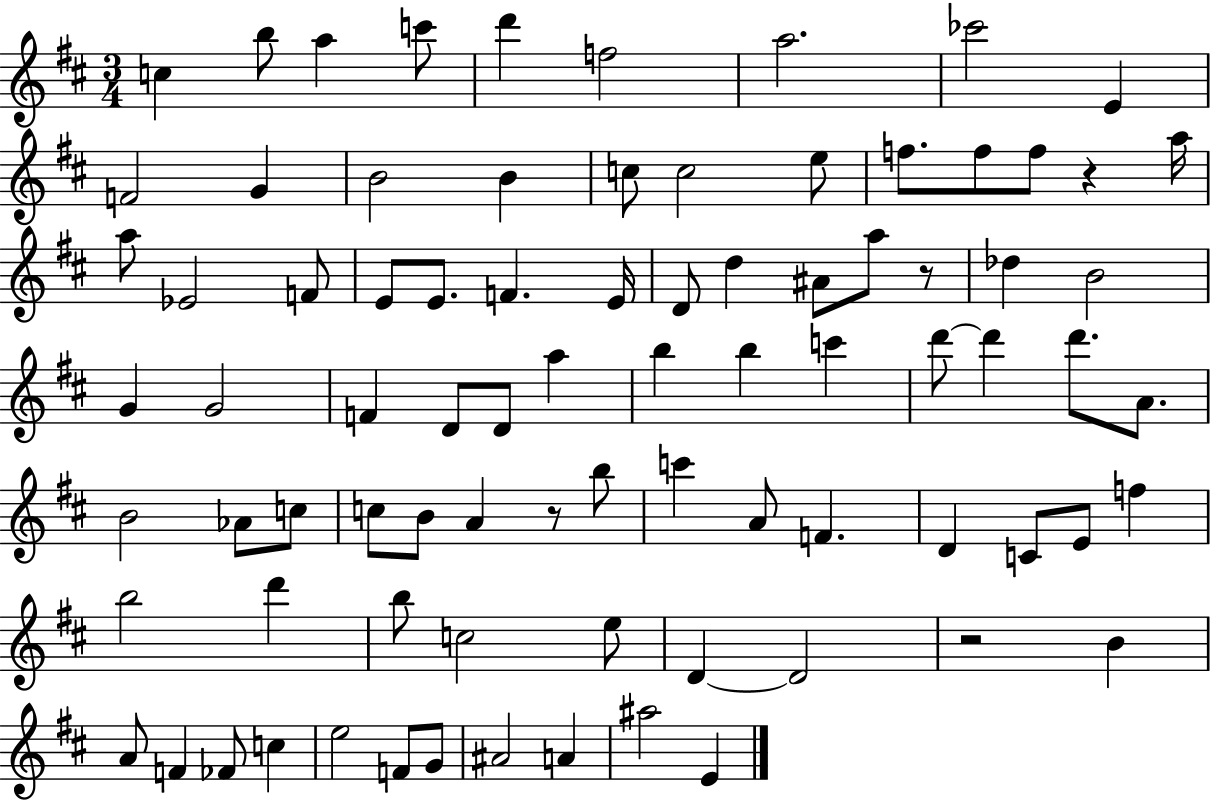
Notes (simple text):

C5/q B5/e A5/q C6/e D6/q F5/h A5/h. Cb6/h E4/q F4/h G4/q B4/h B4/q C5/e C5/h E5/e F5/e. F5/e F5/e R/q A5/s A5/e Eb4/h F4/e E4/e E4/e. F4/q. E4/s D4/e D5/q A#4/e A5/e R/e Db5/q B4/h G4/q G4/h F4/q D4/e D4/e A5/q B5/q B5/q C6/q D6/e D6/q D6/e. A4/e. B4/h Ab4/e C5/e C5/e B4/e A4/q R/e B5/e C6/q A4/e F4/q. D4/q C4/e E4/e F5/q B5/h D6/q B5/e C5/h E5/e D4/q D4/h R/h B4/q A4/e F4/q Fb4/e C5/q E5/h F4/e G4/e A#4/h A4/q A#5/h E4/q